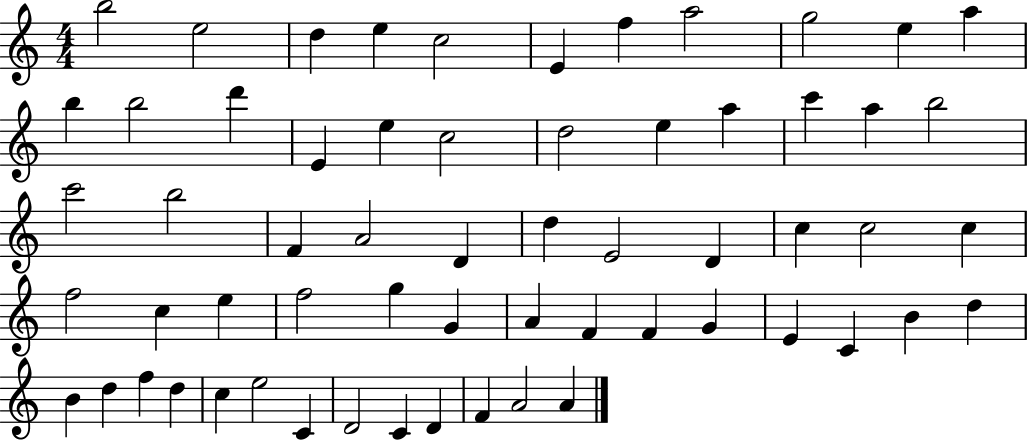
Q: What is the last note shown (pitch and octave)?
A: A4